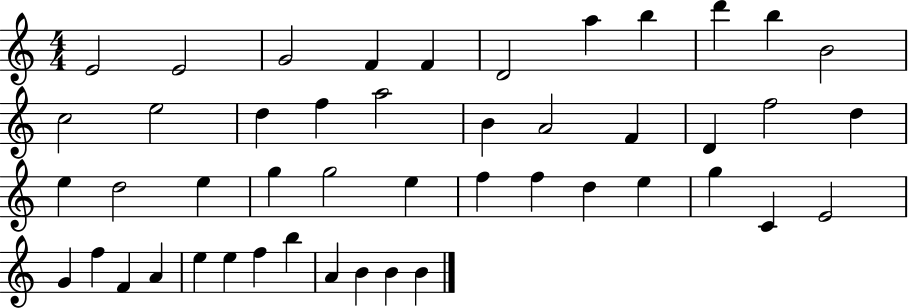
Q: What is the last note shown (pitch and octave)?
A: B4